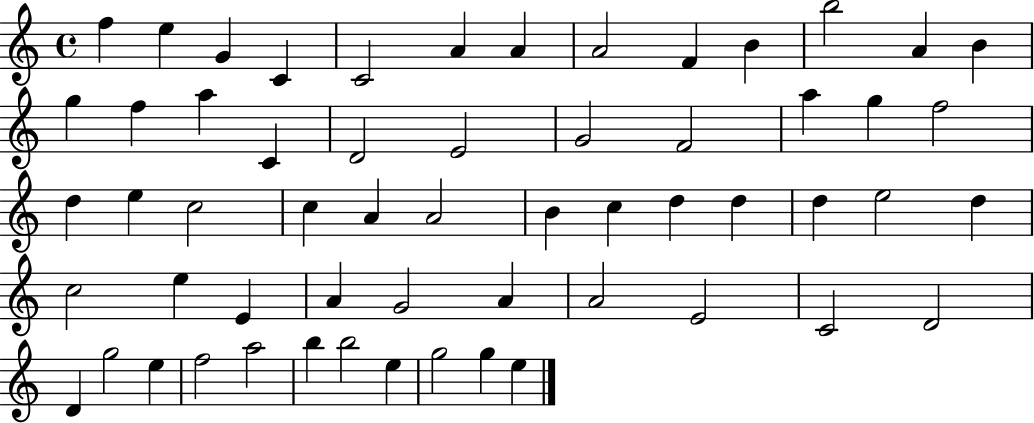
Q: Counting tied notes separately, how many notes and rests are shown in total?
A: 58